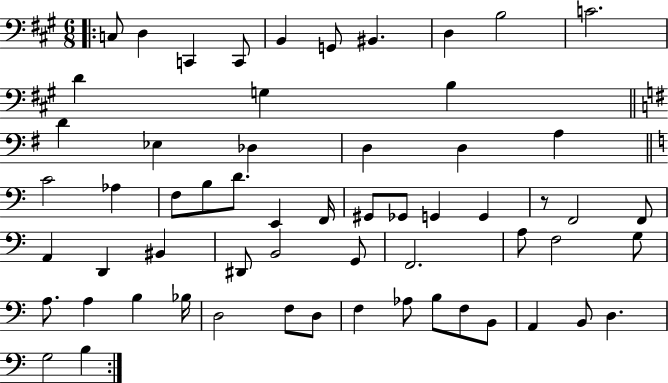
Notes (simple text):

C3/e D3/q C2/q C2/e B2/q G2/e B#2/q. D3/q B3/h C4/h. D4/q G3/q B3/q D4/q Eb3/q Db3/q D3/q D3/q A3/q C4/h Ab3/q F3/e B3/e D4/e. E2/q F2/s G#2/e Gb2/e G2/q G2/q R/e F2/h F2/e A2/q D2/q B#2/q D#2/e B2/h G2/e F2/h. A3/e F3/h G3/e A3/e. A3/q B3/q Bb3/s D3/h F3/e D3/e F3/q Ab3/e B3/e F3/e B2/e A2/q B2/e D3/q. G3/h B3/q